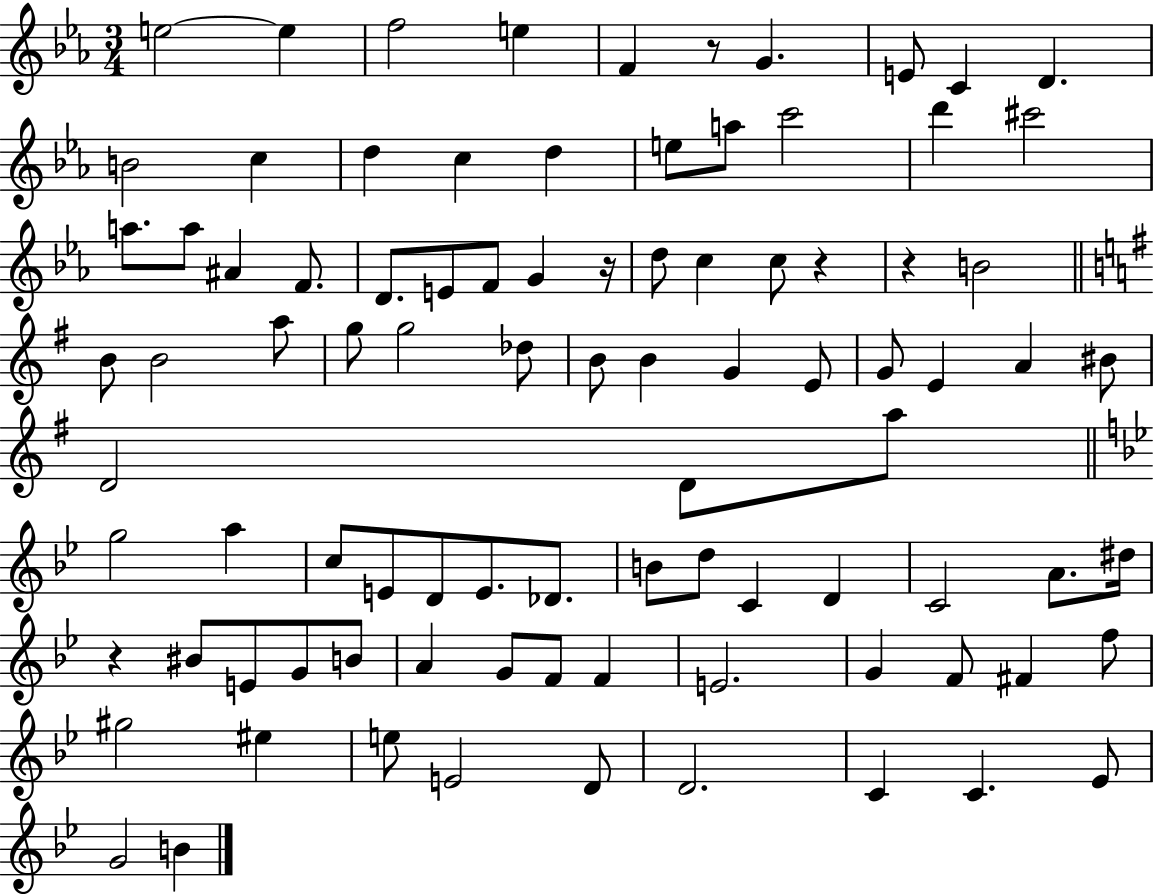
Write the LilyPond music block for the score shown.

{
  \clef treble
  \numericTimeSignature
  \time 3/4
  \key ees \major
  e''2~ e''4 | f''2 e''4 | f'4 r8 g'4. | e'8 c'4 d'4. | \break b'2 c''4 | d''4 c''4 d''4 | e''8 a''8 c'''2 | d'''4 cis'''2 | \break a''8. a''8 ais'4 f'8. | d'8. e'8 f'8 g'4 r16 | d''8 c''4 c''8 r4 | r4 b'2 | \break \bar "||" \break \key e \minor b'8 b'2 a''8 | g''8 g''2 des''8 | b'8 b'4 g'4 e'8 | g'8 e'4 a'4 bis'8 | \break d'2 d'8 a''8 | \bar "||" \break \key bes \major g''2 a''4 | c''8 e'8 d'8 e'8. des'8. | b'8 d''8 c'4 d'4 | c'2 a'8. dis''16 | \break r4 bis'8 e'8 g'8 b'8 | a'4 g'8 f'8 f'4 | e'2. | g'4 f'8 fis'4 f''8 | \break gis''2 eis''4 | e''8 e'2 d'8 | d'2. | c'4 c'4. ees'8 | \break g'2 b'4 | \bar "|."
}